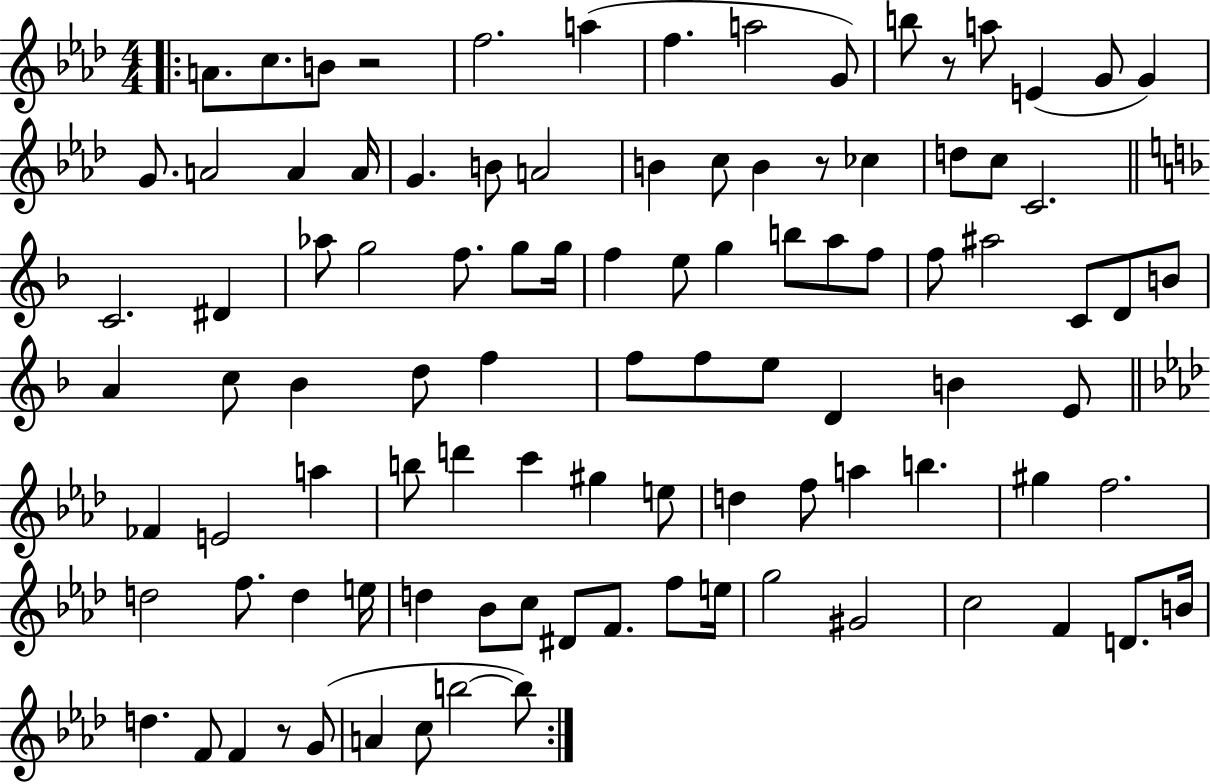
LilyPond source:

{
  \clef treble
  \numericTimeSignature
  \time 4/4
  \key aes \major
  \repeat volta 2 { \bar ".|:" a'8. c''8. b'8 r2 | f''2. a''4( | f''4. a''2 g'8) | b''8 r8 a''8 e'4( g'8 g'4) | \break g'8. a'2 a'4 a'16 | g'4. b'8 a'2 | b'4 c''8 b'4 r8 ces''4 | d''8 c''8 c'2. | \break \bar "||" \break \key f \major c'2. dis'4 | aes''8 g''2 f''8. g''8 g''16 | f''4 e''8 g''4 b''8 a''8 f''8 | f''8 ais''2 c'8 d'8 b'8 | \break a'4 c''8 bes'4 d''8 f''4 | f''8 f''8 e''8 d'4 b'4 e'8 | \bar "||" \break \key aes \major fes'4 e'2 a''4 | b''8 d'''4 c'''4 gis''4 e''8 | d''4 f''8 a''4 b''4. | gis''4 f''2. | \break d''2 f''8. d''4 e''16 | d''4 bes'8 c''8 dis'8 f'8. f''8 e''16 | g''2 gis'2 | c''2 f'4 d'8. b'16 | \break d''4. f'8 f'4 r8 g'8( | a'4 c''8 b''2~ b''8) | }
}